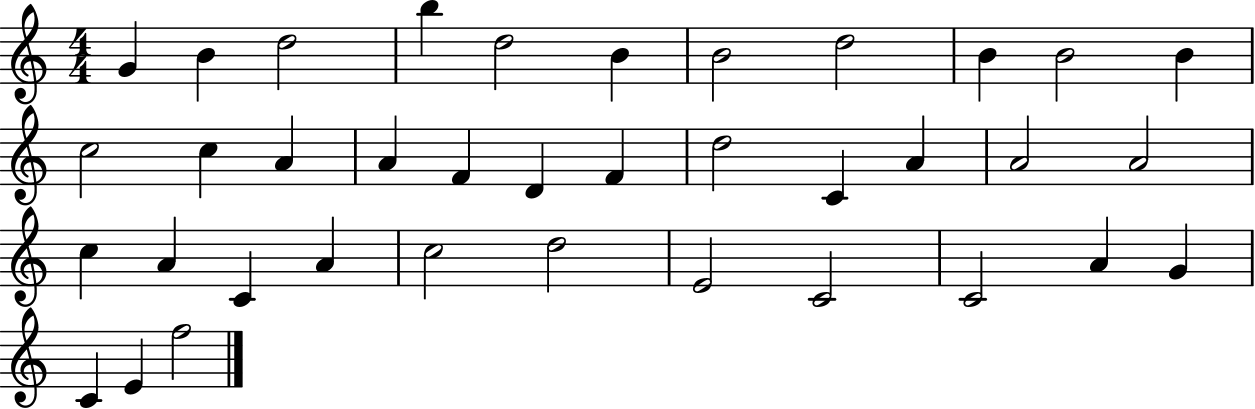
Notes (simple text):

G4/q B4/q D5/h B5/q D5/h B4/q B4/h D5/h B4/q B4/h B4/q C5/h C5/q A4/q A4/q F4/q D4/q F4/q D5/h C4/q A4/q A4/h A4/h C5/q A4/q C4/q A4/q C5/h D5/h E4/h C4/h C4/h A4/q G4/q C4/q E4/q F5/h